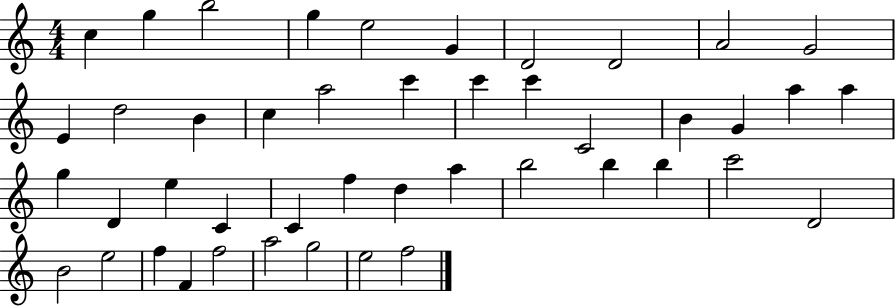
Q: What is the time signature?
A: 4/4